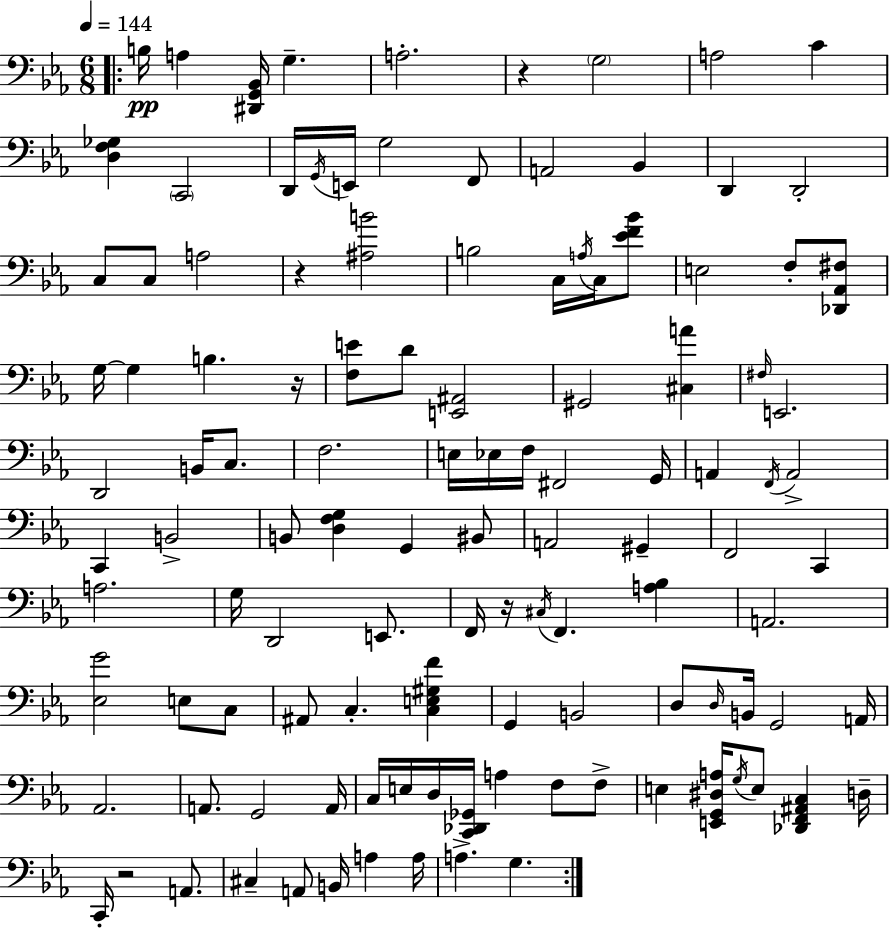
{
  \clef bass
  \numericTimeSignature
  \time 6/8
  \key c \minor
  \tempo 4 = 144
  \repeat volta 2 { \bar ".|:" b16\pp a4 <dis, g, bes,>16 g4.-- | a2.-. | r4 \parenthesize g2 | a2 c'4 | \break <d f ges>4 \parenthesize c,2 | d,16 \acciaccatura { g,16 } e,16 g2 f,8 | a,2 bes,4 | d,4 d,2-. | \break c8 c8 a2 | r4 <ais b'>2 | b2 c16 \acciaccatura { a16 } c16 <ees' f' bes'>8 | e2 f8-. <des, aes, fis>8 | \break g16~ g4 b4. r16 | <f e'>8 d'8 <e, ais,>2 | gis,2 <cis a'>4 | \grace { fis16 } e,2. | \break d,2 b,16 c8. | f2. | e16 ees16 f16 fis,2 g,16 | a,4 \acciaccatura { f,16 } a,2-> | \break c,4 b,2-> | b,8 <d f g>4 g,4 bis,8 | a,2 gis,4-- | f,2 c,4 | \break a2. | g16 d,2 e,8. | f,16 r16 \acciaccatura { cis16 } f,4. <a bes>4 | a,2. | \break <ees g'>2 e8 c8 | ais,8 c4.-. <c e gis f'>4 | g,4 b,2 | d8 \grace { d16 } b,16 g,2 a,16 | \break aes,2. | a,8. g,2 a,16 | c16 e16 d16 <c, des, ges,>16 a4 f8 f8-> | e4 <e, g, dis a>16 \acciaccatura { g16 } e8 <des, f, ais, c>4 d16-- | \break c,16-. r2 a,8. | cis4-- a,8 b,16 a4 a16 | a4.-> g4. | }
}